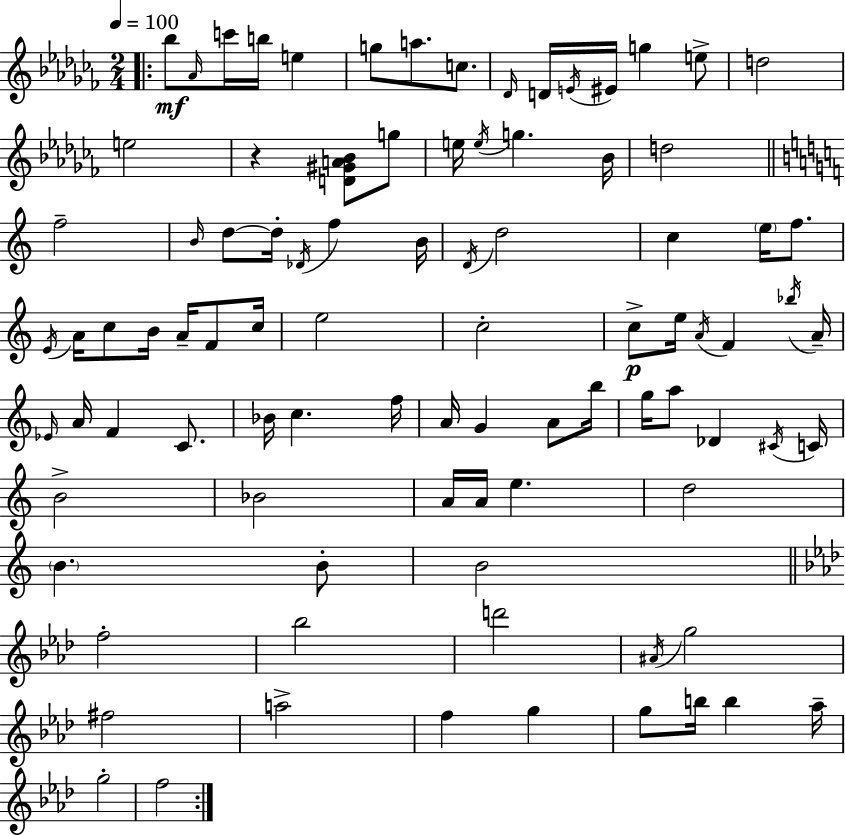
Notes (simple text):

Bb5/e {Ab4/s} C6/s B5/s E5/q G5/e A5/e. C5/e. {Db4/s} D4/s {E4/s} E#4/s G5/q E5/e D5/h E5/h R/q [D4,G#4,A4,Bb4]/e G5/e E5/s {E5/s} G5/q. Bb4/s D5/h F5/h {B4/s} D5/e D5/s {Db4/s} F5/q B4/s {D4/s} D5/h C5/q E5/s F5/e. {E4/s} A4/s C5/e B4/s A4/s F4/e C5/s E5/h C5/h C5/e E5/s {A4/s} F4/q {Bb5/s} A4/s {Eb4/s} A4/s F4/q C4/e. Bb4/s C5/q. F5/s A4/s G4/q A4/e B5/s G5/s A5/e Db4/q {C#4/s} C4/s B4/h Bb4/h A4/s A4/s E5/q. D5/h B4/q. B4/e B4/h F5/h Bb5/h D6/h {A#4/s} G5/h F#5/h A5/h F5/q G5/q G5/e B5/s B5/q Ab5/s G5/h F5/h